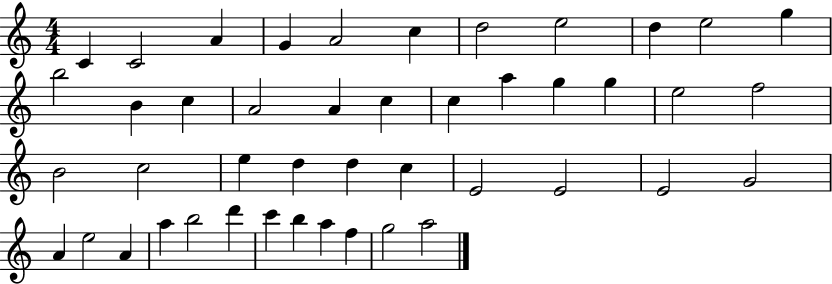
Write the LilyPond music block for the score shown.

{
  \clef treble
  \numericTimeSignature
  \time 4/4
  \key c \major
  c'4 c'2 a'4 | g'4 a'2 c''4 | d''2 e''2 | d''4 e''2 g''4 | \break b''2 b'4 c''4 | a'2 a'4 c''4 | c''4 a''4 g''4 g''4 | e''2 f''2 | \break b'2 c''2 | e''4 d''4 d''4 c''4 | e'2 e'2 | e'2 g'2 | \break a'4 e''2 a'4 | a''4 b''2 d'''4 | c'''4 b''4 a''4 f''4 | g''2 a''2 | \break \bar "|."
}